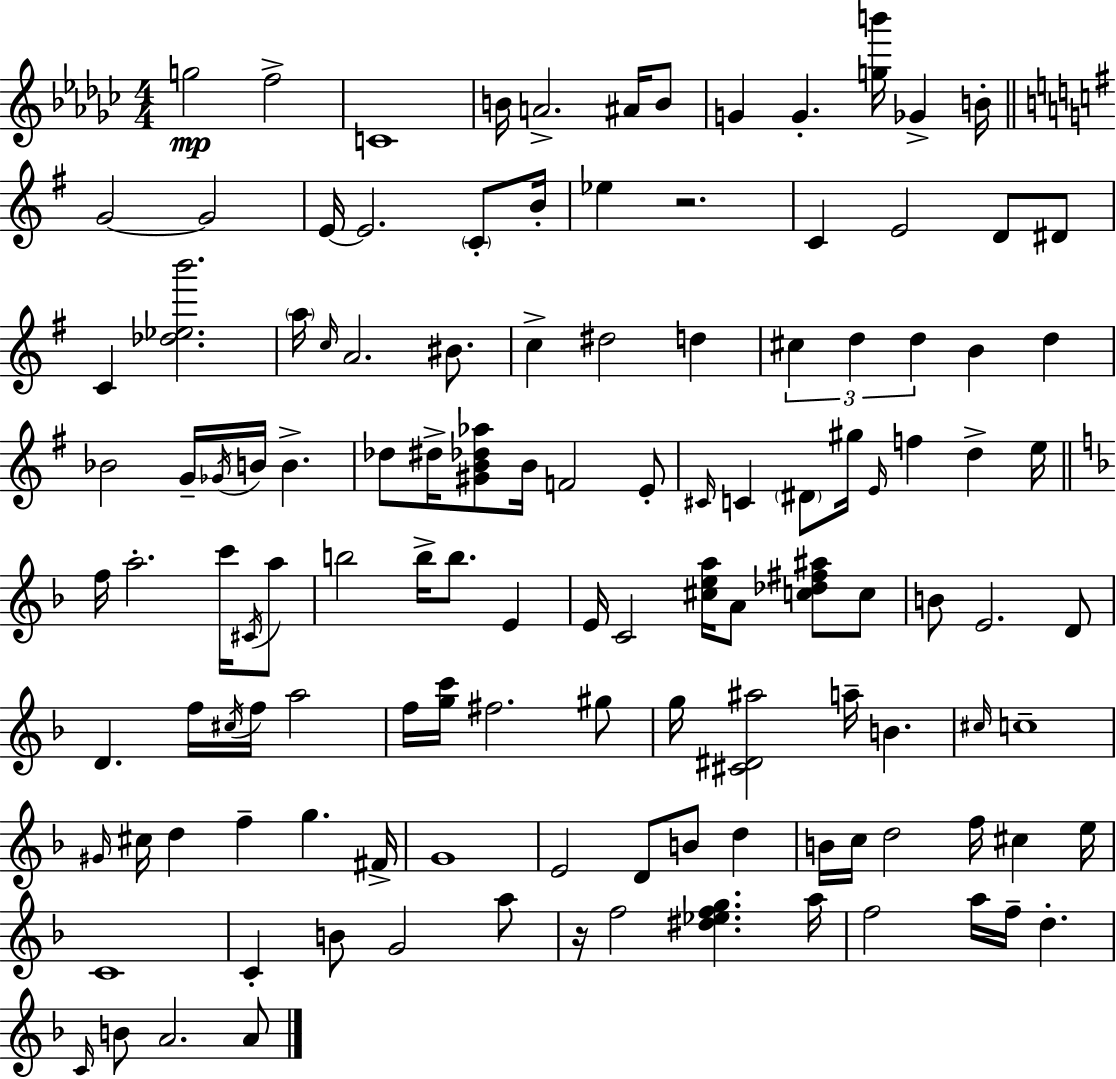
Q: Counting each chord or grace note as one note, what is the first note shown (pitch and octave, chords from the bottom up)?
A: G5